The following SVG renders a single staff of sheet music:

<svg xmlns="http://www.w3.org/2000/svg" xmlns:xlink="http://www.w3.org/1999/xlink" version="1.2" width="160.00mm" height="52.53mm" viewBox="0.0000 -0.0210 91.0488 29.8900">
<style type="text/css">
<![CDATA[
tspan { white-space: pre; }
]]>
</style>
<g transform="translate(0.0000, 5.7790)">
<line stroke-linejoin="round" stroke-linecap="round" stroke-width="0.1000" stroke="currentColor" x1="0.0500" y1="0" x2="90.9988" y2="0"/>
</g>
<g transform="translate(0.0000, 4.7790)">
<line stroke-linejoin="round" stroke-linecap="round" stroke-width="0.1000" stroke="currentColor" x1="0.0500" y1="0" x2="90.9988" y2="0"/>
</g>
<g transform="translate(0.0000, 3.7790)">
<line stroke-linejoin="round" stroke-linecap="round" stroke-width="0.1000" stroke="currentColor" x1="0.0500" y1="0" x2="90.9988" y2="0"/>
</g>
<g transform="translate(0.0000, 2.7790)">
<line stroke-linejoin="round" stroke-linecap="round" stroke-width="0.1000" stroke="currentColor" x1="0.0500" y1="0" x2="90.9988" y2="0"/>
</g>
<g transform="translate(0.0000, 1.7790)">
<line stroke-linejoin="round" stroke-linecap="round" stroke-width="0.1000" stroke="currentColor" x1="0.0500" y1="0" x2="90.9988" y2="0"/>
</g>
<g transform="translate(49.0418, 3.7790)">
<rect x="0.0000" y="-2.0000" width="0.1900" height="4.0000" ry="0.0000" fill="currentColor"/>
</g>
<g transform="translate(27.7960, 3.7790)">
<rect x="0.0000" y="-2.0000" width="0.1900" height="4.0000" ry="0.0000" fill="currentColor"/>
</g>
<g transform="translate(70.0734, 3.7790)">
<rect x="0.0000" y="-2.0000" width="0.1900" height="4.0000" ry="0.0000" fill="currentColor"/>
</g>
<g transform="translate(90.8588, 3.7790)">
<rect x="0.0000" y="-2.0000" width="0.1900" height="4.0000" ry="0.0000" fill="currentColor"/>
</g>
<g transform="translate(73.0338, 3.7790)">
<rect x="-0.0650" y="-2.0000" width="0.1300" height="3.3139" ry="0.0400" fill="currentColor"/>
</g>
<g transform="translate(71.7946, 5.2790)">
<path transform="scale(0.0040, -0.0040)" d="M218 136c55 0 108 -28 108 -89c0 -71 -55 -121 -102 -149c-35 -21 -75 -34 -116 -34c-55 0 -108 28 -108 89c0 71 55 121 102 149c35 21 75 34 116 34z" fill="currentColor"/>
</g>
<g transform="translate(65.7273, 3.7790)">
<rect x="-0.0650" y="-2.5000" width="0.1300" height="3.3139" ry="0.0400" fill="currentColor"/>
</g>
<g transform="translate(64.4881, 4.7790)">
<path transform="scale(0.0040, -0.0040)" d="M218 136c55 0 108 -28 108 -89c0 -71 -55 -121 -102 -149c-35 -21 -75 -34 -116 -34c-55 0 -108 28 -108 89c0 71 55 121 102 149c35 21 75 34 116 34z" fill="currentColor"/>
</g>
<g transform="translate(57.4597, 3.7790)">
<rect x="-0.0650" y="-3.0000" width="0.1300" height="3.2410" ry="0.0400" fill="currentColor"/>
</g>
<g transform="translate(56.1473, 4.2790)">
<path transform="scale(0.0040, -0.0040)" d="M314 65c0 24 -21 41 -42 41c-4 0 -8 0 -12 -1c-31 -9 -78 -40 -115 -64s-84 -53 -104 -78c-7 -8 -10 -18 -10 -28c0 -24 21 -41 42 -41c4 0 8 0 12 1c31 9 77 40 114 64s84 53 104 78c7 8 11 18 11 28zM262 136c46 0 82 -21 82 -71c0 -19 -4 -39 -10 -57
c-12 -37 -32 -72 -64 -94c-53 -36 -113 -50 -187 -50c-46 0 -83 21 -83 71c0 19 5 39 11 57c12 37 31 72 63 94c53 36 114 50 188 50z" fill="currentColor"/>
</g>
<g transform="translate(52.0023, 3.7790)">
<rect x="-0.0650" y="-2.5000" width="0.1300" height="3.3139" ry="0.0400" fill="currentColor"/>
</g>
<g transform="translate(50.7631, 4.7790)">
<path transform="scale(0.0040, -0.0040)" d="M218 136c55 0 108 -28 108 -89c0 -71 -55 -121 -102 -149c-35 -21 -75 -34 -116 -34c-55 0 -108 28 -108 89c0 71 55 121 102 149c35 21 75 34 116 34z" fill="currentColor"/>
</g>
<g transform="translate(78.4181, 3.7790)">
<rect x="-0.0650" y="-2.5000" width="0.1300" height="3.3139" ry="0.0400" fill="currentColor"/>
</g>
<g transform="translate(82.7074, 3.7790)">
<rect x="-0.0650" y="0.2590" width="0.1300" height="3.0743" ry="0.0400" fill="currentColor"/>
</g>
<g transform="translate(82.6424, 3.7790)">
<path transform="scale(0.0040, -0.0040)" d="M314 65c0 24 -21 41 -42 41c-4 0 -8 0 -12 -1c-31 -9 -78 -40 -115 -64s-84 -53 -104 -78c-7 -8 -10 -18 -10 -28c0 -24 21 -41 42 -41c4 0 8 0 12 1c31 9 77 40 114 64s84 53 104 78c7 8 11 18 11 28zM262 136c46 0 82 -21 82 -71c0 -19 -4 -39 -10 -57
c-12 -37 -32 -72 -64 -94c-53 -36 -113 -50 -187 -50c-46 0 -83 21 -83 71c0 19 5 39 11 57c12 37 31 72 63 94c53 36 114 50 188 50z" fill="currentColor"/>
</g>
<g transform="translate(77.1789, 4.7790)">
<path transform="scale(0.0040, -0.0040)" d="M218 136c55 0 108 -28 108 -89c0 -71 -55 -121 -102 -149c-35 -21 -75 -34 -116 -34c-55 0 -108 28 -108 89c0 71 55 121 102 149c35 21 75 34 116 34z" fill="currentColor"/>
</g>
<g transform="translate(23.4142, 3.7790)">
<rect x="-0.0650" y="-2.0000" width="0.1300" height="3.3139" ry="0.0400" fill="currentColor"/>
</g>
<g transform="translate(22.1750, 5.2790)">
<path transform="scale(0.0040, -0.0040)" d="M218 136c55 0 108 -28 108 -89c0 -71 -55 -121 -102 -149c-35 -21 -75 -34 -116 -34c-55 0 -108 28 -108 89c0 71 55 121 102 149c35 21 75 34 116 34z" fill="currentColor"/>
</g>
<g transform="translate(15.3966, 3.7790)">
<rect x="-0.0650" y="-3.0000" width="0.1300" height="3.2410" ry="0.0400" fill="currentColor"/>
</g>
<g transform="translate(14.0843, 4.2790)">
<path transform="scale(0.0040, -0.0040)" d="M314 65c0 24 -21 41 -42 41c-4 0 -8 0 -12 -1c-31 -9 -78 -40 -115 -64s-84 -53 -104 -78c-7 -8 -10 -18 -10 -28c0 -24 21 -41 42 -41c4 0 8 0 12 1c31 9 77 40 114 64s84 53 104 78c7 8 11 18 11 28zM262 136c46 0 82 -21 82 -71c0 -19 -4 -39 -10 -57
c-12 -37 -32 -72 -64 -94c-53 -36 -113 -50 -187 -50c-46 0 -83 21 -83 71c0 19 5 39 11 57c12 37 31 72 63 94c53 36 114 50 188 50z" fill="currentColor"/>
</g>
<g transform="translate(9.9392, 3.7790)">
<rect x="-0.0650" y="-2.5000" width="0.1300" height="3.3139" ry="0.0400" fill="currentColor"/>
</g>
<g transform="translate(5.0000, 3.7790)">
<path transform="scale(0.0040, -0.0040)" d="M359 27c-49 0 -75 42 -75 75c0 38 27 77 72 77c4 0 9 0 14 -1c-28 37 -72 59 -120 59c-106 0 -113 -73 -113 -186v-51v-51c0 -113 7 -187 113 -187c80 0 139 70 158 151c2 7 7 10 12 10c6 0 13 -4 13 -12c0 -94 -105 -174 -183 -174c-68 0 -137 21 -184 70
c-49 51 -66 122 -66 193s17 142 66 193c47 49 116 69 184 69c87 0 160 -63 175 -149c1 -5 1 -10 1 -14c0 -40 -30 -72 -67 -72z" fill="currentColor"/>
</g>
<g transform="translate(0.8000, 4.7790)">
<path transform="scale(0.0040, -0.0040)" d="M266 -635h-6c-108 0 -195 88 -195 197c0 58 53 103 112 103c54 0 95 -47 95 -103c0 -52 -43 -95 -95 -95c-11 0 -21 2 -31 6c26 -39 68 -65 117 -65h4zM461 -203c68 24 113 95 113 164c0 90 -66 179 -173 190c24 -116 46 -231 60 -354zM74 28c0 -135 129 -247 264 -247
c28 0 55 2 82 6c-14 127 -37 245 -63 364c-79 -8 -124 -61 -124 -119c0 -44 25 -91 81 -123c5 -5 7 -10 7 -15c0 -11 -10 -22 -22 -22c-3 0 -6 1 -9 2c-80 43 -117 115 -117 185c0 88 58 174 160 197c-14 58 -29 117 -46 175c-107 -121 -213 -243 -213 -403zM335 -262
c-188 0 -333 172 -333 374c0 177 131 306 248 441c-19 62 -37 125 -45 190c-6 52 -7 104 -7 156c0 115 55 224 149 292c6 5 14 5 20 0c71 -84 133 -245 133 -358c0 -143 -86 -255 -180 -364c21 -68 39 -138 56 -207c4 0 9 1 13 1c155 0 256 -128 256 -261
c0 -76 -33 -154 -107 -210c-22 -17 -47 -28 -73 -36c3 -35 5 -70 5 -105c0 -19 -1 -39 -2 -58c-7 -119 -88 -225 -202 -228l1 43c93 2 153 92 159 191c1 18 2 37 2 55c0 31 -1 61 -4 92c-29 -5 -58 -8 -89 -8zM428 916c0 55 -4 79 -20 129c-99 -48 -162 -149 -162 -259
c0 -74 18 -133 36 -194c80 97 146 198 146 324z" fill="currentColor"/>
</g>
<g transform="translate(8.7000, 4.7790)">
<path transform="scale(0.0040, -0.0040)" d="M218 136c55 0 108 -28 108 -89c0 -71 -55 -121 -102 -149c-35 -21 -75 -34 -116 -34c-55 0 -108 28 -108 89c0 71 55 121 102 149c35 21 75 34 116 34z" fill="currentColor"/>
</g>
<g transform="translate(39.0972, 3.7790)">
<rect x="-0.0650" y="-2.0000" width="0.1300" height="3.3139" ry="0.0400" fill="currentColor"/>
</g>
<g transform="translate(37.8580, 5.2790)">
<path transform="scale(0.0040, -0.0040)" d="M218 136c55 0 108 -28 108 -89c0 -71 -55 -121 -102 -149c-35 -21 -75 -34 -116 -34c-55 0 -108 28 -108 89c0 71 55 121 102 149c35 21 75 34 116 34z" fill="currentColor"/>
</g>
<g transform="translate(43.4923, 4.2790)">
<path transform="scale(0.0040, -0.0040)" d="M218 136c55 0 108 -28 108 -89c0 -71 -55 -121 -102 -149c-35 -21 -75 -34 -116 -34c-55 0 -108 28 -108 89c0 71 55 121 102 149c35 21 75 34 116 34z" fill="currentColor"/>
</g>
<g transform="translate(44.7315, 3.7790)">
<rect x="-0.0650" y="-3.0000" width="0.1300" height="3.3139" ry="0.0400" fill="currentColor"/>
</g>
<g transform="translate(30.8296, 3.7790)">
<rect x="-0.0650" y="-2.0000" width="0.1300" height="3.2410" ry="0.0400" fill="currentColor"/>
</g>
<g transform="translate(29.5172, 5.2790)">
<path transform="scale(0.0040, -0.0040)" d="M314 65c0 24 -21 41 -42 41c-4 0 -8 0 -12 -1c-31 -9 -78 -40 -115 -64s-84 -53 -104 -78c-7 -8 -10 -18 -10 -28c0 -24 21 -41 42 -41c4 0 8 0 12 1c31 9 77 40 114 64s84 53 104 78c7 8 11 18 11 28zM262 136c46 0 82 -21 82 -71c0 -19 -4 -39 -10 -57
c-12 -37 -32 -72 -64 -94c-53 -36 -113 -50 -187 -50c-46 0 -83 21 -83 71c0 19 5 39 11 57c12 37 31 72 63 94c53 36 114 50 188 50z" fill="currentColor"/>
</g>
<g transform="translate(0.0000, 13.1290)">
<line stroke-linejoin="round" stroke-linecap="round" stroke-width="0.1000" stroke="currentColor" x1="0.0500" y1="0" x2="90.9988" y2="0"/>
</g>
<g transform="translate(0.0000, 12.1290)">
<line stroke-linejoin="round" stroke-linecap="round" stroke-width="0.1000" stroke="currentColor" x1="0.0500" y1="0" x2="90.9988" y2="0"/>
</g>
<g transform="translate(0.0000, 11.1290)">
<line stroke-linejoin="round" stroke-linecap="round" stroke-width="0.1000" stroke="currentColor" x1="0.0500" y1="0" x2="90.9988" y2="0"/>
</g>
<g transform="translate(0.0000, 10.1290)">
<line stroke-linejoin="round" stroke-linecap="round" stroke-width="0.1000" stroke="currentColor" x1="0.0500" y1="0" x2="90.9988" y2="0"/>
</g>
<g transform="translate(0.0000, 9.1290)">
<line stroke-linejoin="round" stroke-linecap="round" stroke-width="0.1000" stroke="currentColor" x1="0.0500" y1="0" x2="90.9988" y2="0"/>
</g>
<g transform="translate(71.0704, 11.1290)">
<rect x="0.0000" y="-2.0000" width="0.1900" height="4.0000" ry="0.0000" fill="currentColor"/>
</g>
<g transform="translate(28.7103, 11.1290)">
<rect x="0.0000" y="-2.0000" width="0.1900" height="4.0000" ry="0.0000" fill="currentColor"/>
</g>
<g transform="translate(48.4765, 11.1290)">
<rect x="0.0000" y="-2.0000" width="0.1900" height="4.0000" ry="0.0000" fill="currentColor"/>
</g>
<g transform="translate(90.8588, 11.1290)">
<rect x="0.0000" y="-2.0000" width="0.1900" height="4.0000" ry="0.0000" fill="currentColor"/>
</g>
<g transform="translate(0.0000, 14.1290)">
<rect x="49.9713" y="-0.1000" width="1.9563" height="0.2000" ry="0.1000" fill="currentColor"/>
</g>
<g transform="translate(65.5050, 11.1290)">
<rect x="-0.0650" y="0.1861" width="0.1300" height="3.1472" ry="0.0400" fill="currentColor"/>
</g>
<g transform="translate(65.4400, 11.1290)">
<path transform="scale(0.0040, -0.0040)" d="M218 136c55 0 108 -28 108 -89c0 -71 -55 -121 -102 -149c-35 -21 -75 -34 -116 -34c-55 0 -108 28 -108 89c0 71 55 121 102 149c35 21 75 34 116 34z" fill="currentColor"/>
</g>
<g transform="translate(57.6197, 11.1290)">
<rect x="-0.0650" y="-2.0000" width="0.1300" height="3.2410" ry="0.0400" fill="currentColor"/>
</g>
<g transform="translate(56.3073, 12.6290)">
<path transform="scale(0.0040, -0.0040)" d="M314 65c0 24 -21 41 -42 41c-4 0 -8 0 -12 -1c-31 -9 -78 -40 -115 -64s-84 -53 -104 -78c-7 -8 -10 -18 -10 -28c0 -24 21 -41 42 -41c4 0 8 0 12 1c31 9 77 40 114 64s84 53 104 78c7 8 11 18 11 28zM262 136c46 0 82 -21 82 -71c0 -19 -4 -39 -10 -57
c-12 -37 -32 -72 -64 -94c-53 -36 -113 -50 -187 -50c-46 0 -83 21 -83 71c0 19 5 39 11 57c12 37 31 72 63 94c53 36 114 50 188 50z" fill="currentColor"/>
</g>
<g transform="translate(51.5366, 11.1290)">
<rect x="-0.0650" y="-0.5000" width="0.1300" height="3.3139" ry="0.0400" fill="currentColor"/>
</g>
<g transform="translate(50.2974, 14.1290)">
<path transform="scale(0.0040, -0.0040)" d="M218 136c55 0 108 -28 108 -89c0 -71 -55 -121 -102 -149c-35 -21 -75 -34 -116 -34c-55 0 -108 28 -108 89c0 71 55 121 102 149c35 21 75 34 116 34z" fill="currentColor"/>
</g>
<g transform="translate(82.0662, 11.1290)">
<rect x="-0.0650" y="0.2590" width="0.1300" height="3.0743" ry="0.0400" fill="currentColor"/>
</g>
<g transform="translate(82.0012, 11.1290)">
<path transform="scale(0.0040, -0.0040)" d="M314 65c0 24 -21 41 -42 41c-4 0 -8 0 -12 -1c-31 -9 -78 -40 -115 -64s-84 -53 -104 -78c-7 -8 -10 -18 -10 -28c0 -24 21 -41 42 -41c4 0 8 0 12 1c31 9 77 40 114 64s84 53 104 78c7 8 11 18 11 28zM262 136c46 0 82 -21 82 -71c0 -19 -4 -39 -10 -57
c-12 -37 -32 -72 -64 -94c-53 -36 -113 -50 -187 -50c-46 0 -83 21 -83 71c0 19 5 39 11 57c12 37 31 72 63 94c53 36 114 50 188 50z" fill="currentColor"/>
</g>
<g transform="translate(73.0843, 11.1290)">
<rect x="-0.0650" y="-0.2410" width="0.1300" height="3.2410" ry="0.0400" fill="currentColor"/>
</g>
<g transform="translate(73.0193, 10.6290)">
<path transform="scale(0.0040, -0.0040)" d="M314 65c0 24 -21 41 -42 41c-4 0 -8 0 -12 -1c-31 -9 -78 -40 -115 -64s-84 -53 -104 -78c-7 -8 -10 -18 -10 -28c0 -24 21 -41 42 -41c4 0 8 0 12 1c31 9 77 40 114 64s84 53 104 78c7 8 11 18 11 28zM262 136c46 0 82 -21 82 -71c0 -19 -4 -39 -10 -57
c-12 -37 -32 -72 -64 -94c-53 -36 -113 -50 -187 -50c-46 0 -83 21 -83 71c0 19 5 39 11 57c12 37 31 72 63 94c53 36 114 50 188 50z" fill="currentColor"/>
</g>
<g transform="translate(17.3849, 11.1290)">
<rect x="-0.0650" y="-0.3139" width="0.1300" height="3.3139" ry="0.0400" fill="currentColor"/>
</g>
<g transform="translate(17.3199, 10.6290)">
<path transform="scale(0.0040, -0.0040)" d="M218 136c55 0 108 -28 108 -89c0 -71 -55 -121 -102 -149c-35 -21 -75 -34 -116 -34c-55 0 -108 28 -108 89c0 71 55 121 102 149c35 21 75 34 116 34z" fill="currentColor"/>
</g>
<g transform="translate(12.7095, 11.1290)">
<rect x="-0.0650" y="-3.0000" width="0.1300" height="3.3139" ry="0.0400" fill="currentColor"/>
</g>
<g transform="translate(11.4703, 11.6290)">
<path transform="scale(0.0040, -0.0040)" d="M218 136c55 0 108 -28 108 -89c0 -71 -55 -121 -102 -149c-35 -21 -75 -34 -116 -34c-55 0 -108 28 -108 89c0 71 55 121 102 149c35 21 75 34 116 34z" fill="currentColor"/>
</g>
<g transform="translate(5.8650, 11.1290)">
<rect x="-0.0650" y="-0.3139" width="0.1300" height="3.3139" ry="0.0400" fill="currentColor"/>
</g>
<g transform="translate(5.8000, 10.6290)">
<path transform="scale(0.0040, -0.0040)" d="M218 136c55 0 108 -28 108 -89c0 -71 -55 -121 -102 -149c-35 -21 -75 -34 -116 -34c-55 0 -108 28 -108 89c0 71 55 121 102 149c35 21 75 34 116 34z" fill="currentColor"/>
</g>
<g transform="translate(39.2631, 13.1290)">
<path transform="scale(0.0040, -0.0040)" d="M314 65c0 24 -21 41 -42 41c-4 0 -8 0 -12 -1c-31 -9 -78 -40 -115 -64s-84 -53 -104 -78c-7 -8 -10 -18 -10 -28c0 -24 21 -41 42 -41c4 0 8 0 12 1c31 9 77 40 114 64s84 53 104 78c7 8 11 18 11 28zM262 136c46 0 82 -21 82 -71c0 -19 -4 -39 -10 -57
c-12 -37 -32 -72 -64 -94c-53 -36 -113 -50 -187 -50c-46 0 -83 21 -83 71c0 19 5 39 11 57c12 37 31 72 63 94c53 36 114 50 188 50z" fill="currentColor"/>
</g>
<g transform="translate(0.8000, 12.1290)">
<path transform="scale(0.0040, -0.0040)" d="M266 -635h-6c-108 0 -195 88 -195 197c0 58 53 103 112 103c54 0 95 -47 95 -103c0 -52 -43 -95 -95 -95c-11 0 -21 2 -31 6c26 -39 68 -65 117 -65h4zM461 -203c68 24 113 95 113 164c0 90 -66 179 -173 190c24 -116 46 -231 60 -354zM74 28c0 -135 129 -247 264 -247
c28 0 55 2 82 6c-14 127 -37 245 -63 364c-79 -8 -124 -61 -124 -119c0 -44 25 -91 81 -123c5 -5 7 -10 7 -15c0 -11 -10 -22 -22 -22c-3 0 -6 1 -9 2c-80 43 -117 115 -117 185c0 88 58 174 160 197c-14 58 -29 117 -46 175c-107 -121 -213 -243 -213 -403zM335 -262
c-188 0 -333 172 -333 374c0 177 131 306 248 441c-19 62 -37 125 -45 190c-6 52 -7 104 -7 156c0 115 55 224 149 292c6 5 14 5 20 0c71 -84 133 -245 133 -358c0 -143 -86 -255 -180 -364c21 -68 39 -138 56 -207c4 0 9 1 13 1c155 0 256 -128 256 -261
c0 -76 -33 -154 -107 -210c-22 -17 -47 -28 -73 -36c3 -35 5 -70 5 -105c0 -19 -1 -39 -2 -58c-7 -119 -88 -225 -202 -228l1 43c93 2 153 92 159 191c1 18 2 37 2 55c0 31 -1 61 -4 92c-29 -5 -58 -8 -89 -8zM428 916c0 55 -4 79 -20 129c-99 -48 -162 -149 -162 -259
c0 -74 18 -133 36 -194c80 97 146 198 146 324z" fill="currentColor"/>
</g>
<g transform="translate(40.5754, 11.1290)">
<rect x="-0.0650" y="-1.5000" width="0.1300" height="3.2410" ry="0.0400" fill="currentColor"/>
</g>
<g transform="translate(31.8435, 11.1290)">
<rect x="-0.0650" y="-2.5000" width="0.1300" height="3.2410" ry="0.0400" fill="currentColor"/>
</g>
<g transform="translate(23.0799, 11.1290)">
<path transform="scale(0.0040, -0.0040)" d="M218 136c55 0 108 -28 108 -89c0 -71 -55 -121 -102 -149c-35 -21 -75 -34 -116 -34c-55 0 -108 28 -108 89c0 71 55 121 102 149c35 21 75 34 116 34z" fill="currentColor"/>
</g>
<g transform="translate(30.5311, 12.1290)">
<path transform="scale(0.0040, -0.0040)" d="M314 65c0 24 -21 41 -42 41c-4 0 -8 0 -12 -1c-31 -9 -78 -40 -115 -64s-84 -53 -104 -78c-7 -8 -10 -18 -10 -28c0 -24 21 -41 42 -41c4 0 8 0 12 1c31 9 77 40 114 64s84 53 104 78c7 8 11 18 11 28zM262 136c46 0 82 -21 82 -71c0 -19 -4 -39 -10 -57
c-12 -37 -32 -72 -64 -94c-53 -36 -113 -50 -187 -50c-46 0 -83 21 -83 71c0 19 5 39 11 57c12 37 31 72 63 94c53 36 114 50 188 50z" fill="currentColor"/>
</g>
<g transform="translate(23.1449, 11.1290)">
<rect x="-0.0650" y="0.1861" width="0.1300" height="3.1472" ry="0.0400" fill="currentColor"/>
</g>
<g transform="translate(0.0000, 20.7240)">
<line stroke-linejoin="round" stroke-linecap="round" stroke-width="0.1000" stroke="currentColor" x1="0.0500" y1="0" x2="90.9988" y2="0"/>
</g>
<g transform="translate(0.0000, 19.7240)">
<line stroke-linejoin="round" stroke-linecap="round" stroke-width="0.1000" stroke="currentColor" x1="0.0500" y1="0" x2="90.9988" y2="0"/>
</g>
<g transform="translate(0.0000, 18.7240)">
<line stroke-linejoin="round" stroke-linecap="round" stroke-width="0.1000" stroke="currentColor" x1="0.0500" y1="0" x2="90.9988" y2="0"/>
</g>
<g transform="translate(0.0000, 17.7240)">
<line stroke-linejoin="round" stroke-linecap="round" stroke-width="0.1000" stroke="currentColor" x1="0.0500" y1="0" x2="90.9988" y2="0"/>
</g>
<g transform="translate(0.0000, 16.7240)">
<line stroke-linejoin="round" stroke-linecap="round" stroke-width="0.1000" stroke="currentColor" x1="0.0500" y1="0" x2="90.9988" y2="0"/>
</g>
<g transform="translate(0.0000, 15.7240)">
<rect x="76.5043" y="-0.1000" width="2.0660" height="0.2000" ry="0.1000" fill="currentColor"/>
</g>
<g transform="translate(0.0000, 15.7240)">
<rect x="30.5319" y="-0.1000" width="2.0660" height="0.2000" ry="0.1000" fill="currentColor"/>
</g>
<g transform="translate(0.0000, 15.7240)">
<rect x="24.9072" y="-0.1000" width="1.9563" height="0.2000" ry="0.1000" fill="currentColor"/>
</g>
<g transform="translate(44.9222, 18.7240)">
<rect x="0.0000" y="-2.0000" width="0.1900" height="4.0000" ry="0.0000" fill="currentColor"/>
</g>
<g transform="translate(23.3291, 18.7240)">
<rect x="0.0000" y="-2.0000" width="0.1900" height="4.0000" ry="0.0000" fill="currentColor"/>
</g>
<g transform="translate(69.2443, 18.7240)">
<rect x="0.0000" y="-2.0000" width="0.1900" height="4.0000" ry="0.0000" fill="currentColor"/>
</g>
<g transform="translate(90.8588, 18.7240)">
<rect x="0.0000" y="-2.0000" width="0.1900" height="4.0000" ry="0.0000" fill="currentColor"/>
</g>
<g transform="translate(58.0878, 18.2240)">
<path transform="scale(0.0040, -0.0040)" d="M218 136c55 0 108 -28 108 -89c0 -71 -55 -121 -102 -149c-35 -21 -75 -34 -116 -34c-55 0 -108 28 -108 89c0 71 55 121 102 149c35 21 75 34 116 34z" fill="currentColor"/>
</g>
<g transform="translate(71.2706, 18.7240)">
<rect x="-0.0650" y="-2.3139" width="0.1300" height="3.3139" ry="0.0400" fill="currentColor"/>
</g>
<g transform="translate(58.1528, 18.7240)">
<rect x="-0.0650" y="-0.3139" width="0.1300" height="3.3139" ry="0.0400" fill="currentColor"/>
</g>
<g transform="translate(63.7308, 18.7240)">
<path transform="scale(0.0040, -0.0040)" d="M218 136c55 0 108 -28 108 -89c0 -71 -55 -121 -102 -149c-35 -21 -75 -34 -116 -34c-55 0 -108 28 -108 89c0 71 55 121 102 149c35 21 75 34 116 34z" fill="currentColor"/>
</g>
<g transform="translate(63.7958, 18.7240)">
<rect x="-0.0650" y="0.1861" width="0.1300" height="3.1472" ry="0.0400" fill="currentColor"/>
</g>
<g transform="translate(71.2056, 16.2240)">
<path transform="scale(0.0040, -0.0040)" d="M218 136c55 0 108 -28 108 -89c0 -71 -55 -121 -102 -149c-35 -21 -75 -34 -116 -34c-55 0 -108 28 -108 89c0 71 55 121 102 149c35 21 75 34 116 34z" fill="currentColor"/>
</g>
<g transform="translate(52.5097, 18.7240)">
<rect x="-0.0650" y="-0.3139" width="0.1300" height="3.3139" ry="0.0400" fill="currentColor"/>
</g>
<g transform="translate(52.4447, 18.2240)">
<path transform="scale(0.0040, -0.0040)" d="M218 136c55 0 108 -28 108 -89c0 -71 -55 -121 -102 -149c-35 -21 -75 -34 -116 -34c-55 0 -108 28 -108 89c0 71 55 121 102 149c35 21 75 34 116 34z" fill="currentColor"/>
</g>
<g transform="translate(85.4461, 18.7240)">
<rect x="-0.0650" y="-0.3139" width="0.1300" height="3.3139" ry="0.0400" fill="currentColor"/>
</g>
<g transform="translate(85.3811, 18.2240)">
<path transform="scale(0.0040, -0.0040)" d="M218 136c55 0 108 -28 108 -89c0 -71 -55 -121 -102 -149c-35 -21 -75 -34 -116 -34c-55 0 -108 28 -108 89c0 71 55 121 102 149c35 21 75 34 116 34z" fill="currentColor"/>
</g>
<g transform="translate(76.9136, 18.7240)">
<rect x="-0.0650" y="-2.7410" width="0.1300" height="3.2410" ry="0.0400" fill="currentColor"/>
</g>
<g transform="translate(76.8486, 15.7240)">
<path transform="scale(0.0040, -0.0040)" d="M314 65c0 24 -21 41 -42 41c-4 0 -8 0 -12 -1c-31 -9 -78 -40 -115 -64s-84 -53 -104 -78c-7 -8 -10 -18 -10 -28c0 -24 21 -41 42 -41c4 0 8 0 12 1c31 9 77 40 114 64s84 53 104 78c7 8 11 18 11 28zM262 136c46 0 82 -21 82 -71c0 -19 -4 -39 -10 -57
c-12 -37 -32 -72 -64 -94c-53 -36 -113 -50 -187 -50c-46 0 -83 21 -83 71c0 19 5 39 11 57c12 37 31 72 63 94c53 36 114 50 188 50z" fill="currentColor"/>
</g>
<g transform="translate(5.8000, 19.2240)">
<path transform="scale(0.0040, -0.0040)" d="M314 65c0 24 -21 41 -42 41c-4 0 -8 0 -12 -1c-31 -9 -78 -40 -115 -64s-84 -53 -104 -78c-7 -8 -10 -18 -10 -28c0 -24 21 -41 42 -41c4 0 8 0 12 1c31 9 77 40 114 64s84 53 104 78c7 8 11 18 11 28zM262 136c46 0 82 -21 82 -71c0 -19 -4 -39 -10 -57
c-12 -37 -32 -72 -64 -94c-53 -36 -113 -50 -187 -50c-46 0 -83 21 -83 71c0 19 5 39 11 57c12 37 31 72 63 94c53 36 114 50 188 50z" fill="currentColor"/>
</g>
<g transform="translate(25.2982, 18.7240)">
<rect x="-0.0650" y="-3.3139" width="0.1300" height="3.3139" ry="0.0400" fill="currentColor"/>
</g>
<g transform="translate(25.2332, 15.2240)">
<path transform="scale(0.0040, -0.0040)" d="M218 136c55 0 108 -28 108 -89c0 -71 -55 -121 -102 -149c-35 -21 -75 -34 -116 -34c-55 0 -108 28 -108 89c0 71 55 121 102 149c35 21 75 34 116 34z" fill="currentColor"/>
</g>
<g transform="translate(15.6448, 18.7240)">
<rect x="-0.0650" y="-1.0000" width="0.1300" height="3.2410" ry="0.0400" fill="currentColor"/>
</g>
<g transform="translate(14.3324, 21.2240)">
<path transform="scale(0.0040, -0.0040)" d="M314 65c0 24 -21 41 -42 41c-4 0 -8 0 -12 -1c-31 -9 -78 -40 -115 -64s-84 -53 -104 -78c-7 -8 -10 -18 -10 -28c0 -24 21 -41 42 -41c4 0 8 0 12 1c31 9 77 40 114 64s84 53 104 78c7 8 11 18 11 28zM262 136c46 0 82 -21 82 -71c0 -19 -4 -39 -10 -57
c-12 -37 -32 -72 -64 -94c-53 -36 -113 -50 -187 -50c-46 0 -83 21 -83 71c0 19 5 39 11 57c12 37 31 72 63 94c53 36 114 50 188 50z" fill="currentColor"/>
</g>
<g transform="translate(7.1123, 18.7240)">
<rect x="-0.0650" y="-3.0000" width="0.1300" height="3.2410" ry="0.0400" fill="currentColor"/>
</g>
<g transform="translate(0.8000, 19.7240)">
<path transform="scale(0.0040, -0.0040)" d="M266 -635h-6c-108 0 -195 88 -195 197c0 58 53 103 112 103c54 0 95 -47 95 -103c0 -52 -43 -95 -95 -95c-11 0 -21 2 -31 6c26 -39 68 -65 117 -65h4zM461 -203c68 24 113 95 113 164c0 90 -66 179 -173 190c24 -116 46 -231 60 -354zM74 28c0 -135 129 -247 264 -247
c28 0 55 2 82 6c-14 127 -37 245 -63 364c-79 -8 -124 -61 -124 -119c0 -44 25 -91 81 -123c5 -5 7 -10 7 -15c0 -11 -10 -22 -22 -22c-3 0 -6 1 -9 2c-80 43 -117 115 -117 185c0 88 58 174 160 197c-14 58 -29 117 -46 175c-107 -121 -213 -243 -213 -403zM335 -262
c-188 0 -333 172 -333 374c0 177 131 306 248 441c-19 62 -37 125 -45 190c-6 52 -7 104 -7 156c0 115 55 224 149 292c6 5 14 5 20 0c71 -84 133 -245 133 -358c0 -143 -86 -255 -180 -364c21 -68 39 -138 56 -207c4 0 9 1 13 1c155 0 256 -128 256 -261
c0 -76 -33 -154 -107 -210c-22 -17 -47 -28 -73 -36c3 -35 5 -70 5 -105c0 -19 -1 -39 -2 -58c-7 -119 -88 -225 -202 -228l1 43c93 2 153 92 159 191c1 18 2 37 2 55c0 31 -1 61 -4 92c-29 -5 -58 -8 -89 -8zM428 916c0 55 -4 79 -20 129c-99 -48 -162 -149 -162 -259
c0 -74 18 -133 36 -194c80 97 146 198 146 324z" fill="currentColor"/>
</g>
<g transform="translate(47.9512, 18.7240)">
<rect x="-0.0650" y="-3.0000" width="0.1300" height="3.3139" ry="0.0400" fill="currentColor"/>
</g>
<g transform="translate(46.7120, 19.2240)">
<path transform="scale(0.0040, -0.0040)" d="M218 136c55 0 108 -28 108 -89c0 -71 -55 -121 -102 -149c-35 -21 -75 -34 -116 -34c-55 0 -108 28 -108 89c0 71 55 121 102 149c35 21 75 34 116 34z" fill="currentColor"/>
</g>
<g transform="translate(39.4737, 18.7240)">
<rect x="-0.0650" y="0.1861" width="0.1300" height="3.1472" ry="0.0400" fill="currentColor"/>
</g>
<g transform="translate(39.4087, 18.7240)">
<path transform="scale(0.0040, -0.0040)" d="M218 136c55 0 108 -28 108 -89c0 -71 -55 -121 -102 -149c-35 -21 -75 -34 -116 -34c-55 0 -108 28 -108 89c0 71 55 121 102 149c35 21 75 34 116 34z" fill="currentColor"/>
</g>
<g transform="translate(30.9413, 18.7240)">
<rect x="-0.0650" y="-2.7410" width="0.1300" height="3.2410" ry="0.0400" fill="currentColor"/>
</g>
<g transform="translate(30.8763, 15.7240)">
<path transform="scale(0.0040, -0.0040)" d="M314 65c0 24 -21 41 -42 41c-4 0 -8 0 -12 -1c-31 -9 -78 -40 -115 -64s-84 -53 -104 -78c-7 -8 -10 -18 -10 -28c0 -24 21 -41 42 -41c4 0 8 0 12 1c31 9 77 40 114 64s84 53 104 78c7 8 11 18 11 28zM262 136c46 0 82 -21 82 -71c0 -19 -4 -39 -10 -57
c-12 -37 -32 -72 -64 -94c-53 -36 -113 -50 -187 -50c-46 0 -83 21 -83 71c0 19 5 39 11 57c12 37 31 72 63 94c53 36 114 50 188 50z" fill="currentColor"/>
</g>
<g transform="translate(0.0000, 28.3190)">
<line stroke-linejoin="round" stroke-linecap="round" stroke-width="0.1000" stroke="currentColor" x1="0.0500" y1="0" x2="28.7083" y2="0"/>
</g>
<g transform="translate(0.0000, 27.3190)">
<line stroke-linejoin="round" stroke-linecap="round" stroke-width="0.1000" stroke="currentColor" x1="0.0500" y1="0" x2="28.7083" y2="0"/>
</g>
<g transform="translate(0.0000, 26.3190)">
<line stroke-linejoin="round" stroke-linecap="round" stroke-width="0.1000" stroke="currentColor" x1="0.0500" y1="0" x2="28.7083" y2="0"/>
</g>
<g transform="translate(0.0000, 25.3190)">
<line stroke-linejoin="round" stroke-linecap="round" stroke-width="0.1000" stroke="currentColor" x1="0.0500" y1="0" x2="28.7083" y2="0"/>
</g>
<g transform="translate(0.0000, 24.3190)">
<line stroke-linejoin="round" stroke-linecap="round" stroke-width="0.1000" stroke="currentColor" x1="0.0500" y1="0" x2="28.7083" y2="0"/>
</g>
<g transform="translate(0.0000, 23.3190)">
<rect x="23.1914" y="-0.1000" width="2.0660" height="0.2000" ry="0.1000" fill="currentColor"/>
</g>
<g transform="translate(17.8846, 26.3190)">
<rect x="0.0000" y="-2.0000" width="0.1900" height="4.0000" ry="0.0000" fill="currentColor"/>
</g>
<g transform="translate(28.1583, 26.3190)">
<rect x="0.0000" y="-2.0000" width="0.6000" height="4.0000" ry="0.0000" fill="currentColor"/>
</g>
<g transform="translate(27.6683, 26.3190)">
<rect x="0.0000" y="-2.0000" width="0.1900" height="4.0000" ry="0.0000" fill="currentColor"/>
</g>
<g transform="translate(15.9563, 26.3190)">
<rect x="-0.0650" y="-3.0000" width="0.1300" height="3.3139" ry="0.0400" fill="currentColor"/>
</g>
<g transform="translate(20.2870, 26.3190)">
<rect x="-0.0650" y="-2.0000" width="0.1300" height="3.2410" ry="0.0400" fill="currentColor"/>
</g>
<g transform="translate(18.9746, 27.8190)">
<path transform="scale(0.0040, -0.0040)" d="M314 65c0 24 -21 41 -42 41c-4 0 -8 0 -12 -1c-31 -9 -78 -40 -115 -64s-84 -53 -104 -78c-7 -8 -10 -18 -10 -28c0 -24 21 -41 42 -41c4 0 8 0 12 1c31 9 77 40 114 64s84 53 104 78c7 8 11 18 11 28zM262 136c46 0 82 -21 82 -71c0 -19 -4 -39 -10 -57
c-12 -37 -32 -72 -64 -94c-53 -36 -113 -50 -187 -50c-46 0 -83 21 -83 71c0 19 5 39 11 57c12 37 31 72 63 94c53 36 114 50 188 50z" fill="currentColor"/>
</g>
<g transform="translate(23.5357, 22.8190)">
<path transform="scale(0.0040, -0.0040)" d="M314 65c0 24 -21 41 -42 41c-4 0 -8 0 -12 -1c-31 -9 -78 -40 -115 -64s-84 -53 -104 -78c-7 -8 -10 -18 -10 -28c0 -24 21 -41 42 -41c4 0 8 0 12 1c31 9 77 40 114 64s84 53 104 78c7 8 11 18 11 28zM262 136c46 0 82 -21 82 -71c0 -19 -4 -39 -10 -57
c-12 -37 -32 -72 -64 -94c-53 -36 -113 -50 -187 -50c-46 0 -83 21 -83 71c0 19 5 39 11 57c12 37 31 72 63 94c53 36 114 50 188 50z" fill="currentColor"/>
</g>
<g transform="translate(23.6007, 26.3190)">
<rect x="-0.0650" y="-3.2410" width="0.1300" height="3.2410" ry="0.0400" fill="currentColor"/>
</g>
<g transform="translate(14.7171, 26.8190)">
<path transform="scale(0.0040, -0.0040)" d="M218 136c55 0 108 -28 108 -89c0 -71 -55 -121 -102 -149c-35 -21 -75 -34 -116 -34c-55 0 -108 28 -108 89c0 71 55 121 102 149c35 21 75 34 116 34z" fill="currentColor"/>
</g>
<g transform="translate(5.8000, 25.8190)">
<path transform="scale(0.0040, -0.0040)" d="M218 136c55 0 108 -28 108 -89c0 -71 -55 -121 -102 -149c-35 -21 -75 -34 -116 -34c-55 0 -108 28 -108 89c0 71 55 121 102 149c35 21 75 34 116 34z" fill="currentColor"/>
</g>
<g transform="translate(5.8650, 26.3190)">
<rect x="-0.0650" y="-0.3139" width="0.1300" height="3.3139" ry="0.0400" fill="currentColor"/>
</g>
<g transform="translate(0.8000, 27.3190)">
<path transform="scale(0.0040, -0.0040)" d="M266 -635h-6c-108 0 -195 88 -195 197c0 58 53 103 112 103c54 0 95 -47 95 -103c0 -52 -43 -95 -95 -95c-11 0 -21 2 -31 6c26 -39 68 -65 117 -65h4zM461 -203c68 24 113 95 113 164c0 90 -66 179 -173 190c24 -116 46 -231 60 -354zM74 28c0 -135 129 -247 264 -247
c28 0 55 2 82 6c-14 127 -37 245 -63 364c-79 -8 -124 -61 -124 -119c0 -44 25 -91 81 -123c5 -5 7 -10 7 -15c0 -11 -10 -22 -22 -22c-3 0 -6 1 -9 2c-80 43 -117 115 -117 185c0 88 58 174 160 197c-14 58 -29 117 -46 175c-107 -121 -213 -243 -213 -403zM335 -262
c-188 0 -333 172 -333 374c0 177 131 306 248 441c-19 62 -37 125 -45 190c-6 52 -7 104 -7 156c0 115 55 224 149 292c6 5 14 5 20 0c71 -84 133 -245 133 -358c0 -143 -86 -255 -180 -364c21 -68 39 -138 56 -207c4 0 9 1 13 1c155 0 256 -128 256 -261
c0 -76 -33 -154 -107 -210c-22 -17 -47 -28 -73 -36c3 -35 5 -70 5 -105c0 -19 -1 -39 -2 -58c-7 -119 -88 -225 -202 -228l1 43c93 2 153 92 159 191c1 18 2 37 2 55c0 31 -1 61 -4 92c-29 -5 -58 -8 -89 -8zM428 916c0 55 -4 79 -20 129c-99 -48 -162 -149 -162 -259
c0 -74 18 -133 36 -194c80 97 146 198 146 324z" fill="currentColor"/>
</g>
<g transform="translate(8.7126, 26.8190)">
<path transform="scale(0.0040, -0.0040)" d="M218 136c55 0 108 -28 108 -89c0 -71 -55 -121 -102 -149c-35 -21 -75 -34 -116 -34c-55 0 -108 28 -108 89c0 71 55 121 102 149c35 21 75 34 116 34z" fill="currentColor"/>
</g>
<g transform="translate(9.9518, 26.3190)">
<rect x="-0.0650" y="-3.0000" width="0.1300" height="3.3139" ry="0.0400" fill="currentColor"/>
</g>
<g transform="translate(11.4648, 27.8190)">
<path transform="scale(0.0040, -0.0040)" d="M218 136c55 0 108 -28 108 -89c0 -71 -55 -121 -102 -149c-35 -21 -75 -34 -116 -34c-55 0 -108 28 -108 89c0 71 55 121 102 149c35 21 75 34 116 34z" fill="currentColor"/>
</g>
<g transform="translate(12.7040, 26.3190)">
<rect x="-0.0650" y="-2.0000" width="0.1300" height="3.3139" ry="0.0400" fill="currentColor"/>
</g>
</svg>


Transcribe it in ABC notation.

X:1
T:
M:C
L:1/8
K:C
G2 A4 F2 | F4 F2 A2 | G2 A4 G2 | F2 G2 B4 |
c2 A2 c2 B2 | G4 E4 | C2 F4 B2 | c4 B4 |
A4 D4 | b2 a4 B2 | A2 c2 c2 B2 | g2 a4 c2 |
c2 A2 F2 A2 | F4 b4 |]